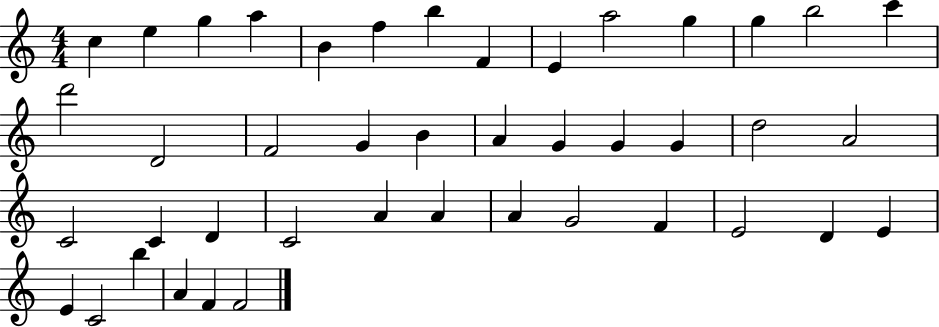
{
  \clef treble
  \numericTimeSignature
  \time 4/4
  \key c \major
  c''4 e''4 g''4 a''4 | b'4 f''4 b''4 f'4 | e'4 a''2 g''4 | g''4 b''2 c'''4 | \break d'''2 d'2 | f'2 g'4 b'4 | a'4 g'4 g'4 g'4 | d''2 a'2 | \break c'2 c'4 d'4 | c'2 a'4 a'4 | a'4 g'2 f'4 | e'2 d'4 e'4 | \break e'4 c'2 b''4 | a'4 f'4 f'2 | \bar "|."
}